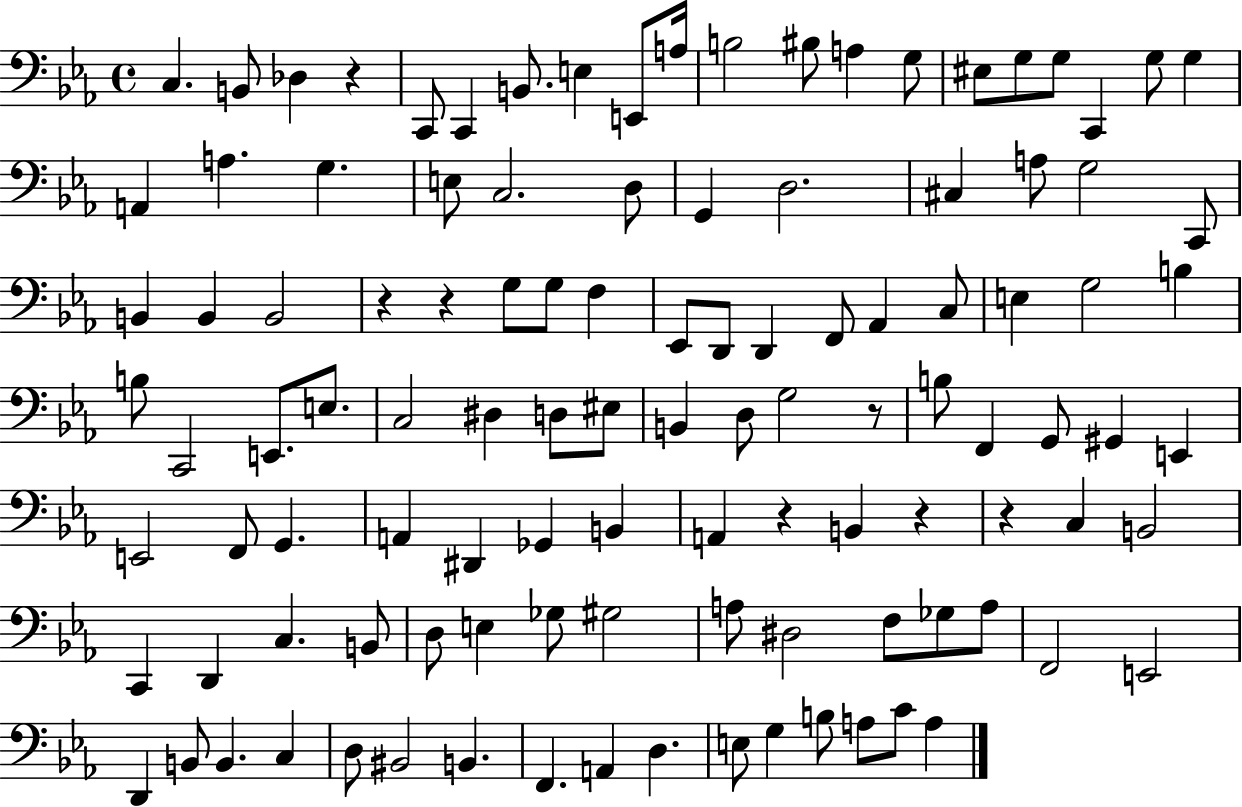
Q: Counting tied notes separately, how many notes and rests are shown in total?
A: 111